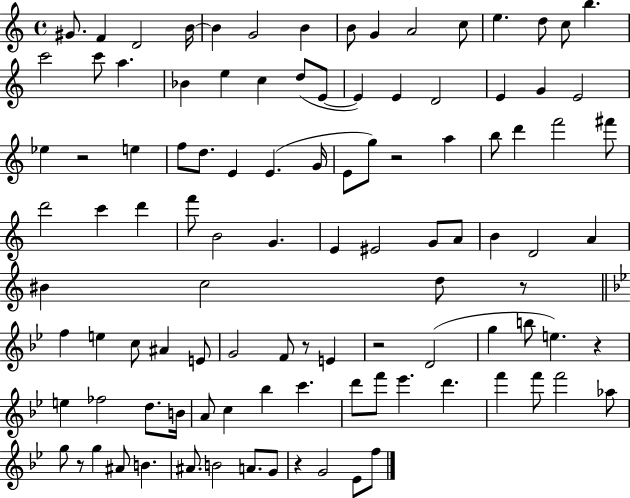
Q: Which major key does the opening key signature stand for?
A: C major